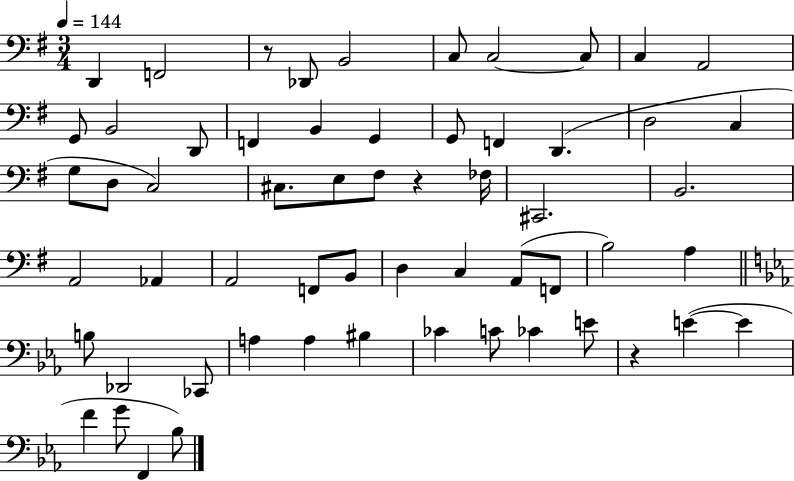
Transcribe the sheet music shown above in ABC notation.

X:1
T:
M:3/4
L:1/8
Q:1/4=144
K:G clef=bass
D,,2 =F,,4 | z _D,, B,,4 | C, C,4- C, | C,2 A,,4 |
G,, B,,4 D,, | =F,,2 B,,2 G,,2 | G,, =F,,2 (D,,3 | D,4 C,2 |
G, D, C,4) | ^C,3/2 E, F, z2 _F,/2 | ^C,,6 | B,,6 |
A,,4 _A,,2 | A,,4 =F,, B,, | D,2 C,2 (A,, =F,, | B,4) A,2 ||
K:Cm clef=bass
=B, _D,,4 _C,, | =A,2 =A,2 ^B,2 | _C2 =C _C2 =E | z2 (=E2- =E2 |
F2 G F,,2 B,) |]